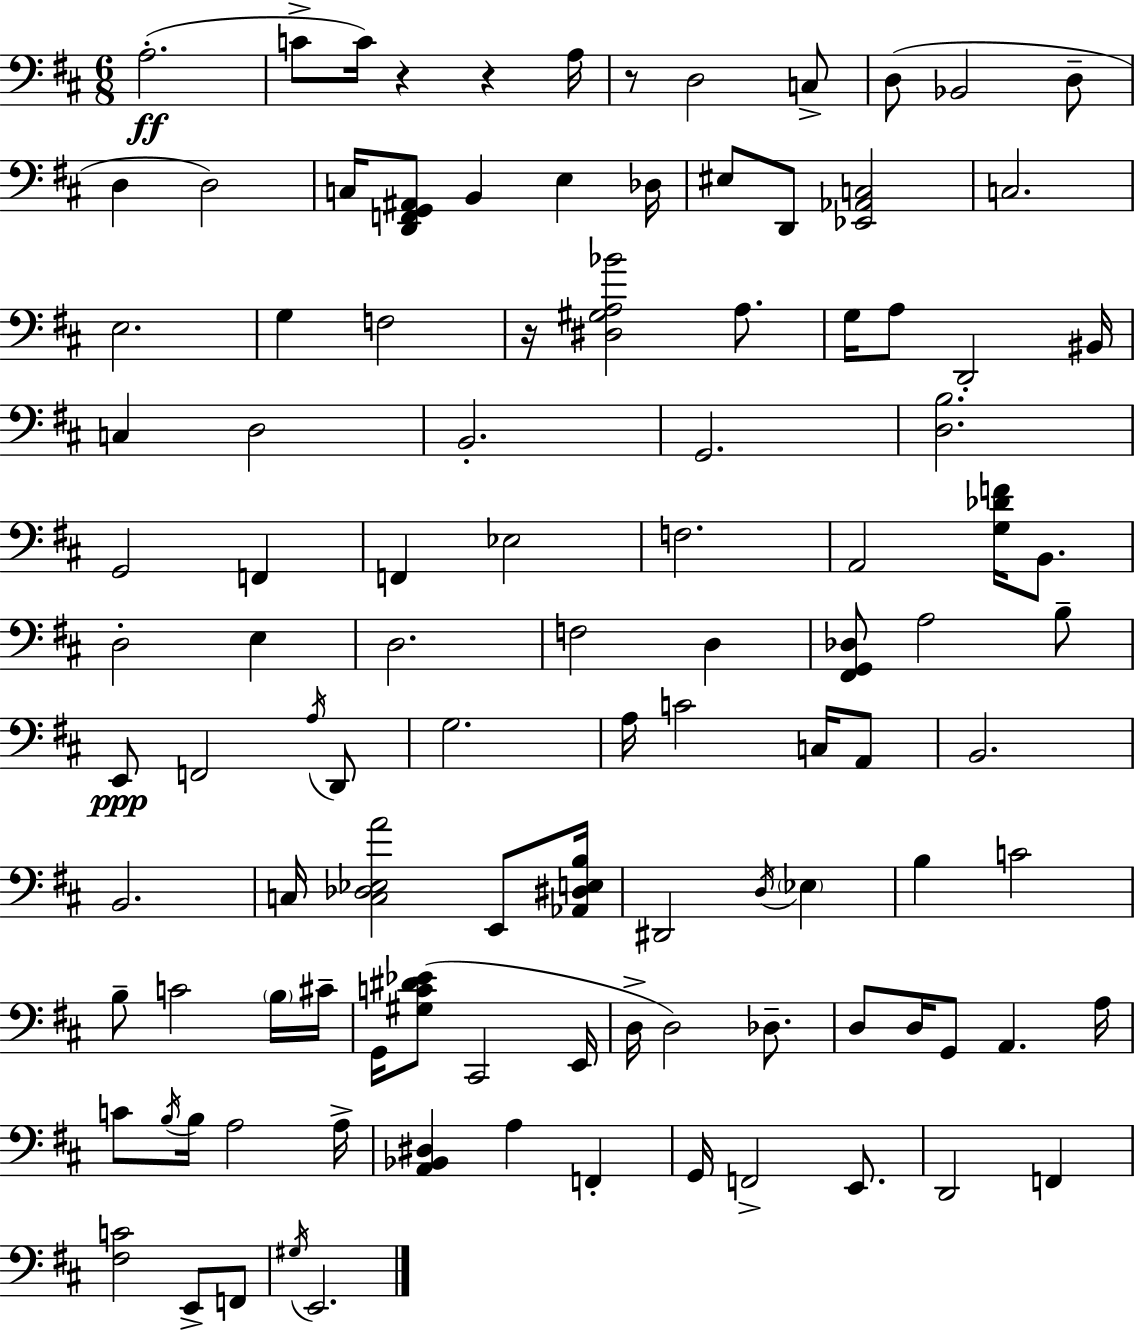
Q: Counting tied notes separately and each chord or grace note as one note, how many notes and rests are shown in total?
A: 108